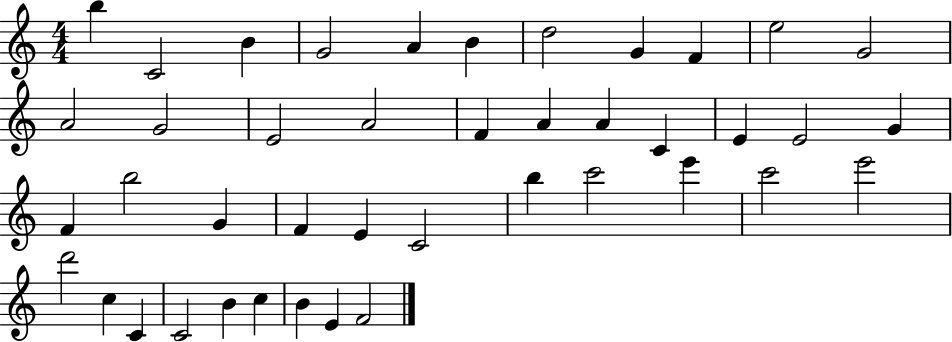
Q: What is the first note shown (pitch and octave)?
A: B5